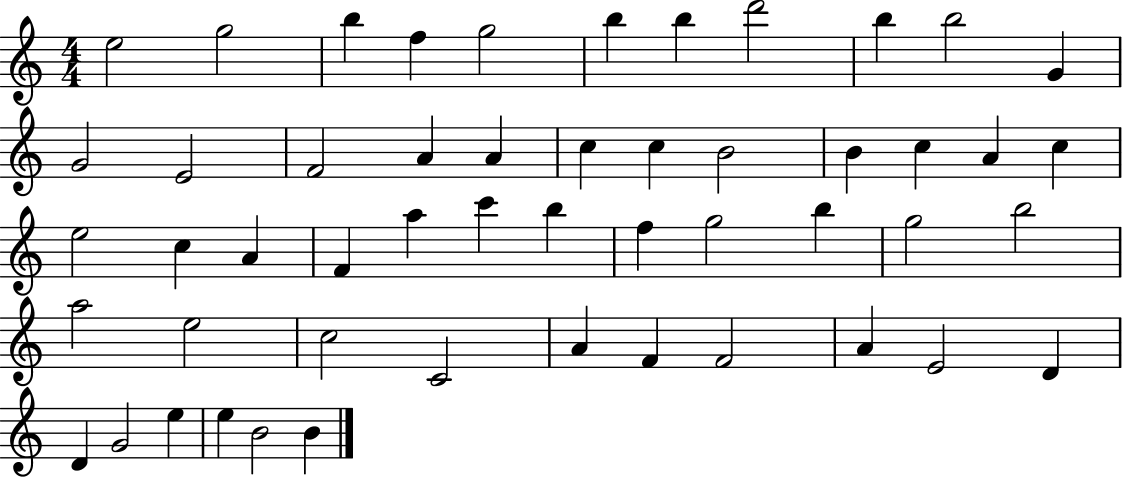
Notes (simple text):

E5/h G5/h B5/q F5/q G5/h B5/q B5/q D6/h B5/q B5/h G4/q G4/h E4/h F4/h A4/q A4/q C5/q C5/q B4/h B4/q C5/q A4/q C5/q E5/h C5/q A4/q F4/q A5/q C6/q B5/q F5/q G5/h B5/q G5/h B5/h A5/h E5/h C5/h C4/h A4/q F4/q F4/h A4/q E4/h D4/q D4/q G4/h E5/q E5/q B4/h B4/q